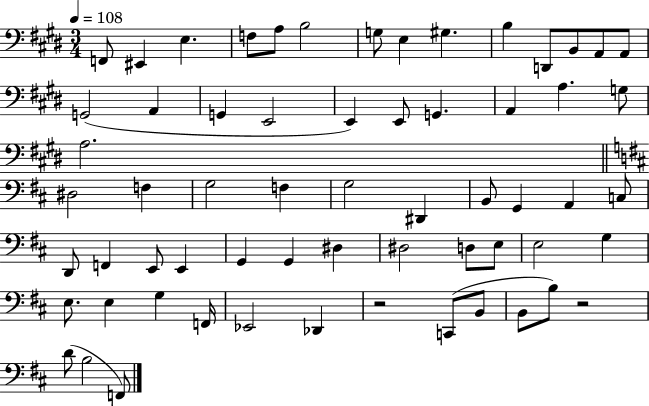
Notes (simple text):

F2/e E#2/q E3/q. F3/e A3/e B3/h G3/e E3/q G#3/q. B3/q D2/e B2/e A2/e A2/e G2/h A2/q G2/q E2/h E2/q E2/e G2/q. A2/q A3/q. G3/e A3/h. D#3/h F3/q G3/h F3/q G3/h D#2/q B2/e G2/q A2/q C3/e D2/e F2/q E2/e E2/q G2/q G2/q D#3/q D#3/h D3/e E3/e E3/h G3/q E3/e. E3/q G3/q F2/s Eb2/h Db2/q R/h C2/e B2/e B2/e B3/e R/h D4/e B3/h F2/e